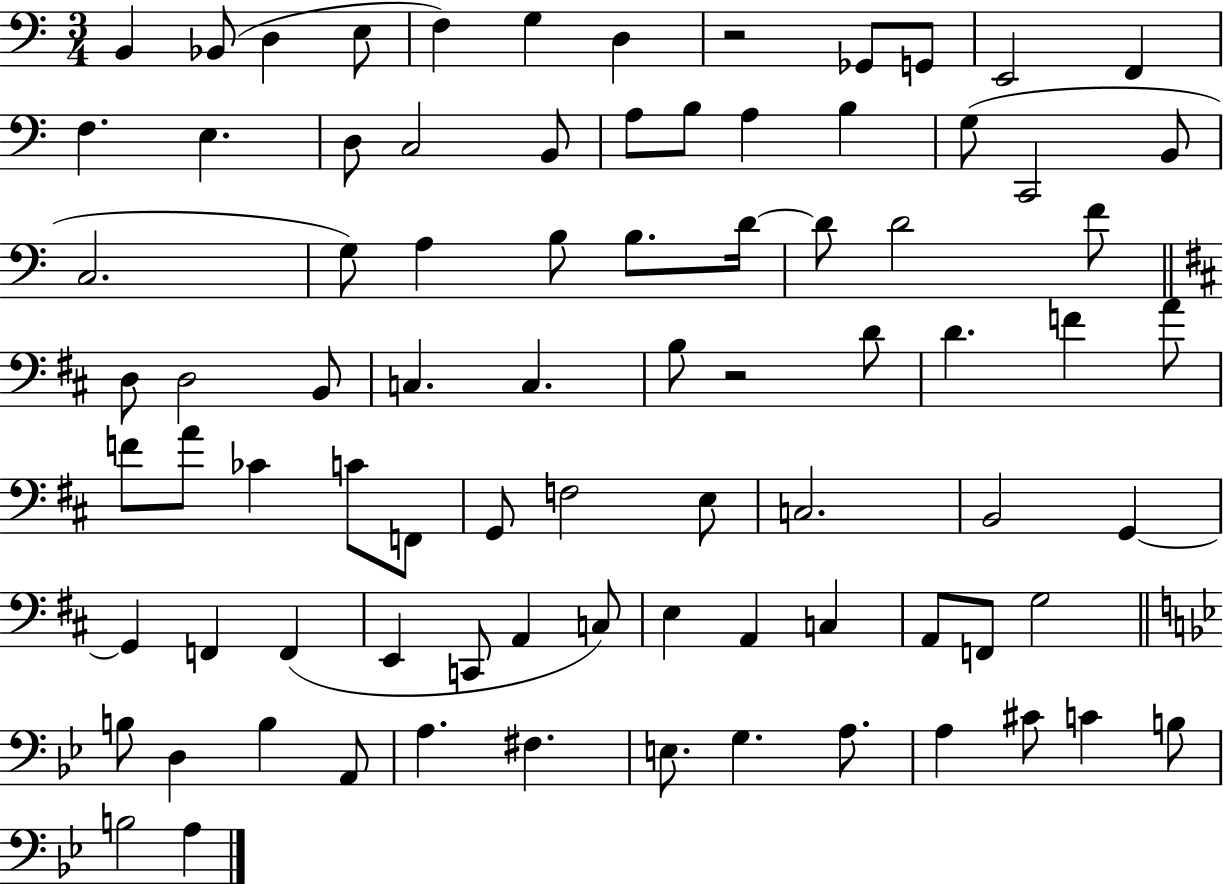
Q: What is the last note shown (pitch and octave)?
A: A3